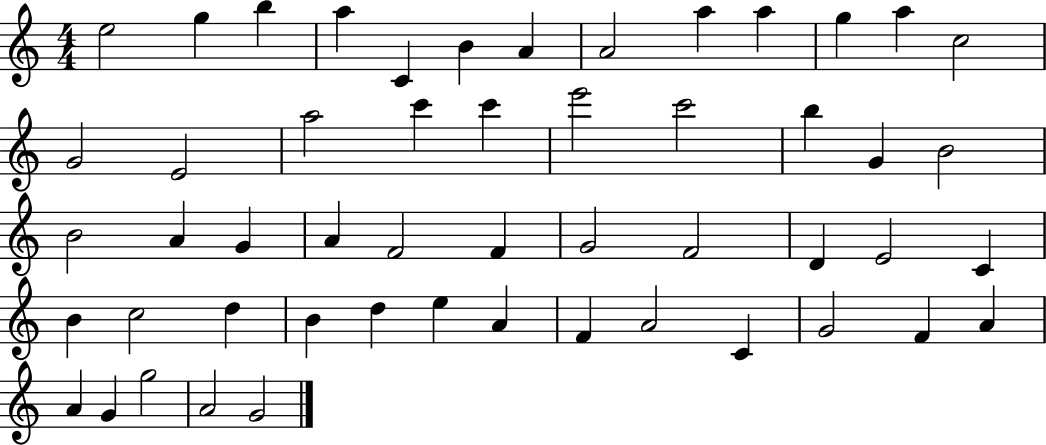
{
  \clef treble
  \numericTimeSignature
  \time 4/4
  \key c \major
  e''2 g''4 b''4 | a''4 c'4 b'4 a'4 | a'2 a''4 a''4 | g''4 a''4 c''2 | \break g'2 e'2 | a''2 c'''4 c'''4 | e'''2 c'''2 | b''4 g'4 b'2 | \break b'2 a'4 g'4 | a'4 f'2 f'4 | g'2 f'2 | d'4 e'2 c'4 | \break b'4 c''2 d''4 | b'4 d''4 e''4 a'4 | f'4 a'2 c'4 | g'2 f'4 a'4 | \break a'4 g'4 g''2 | a'2 g'2 | \bar "|."
}